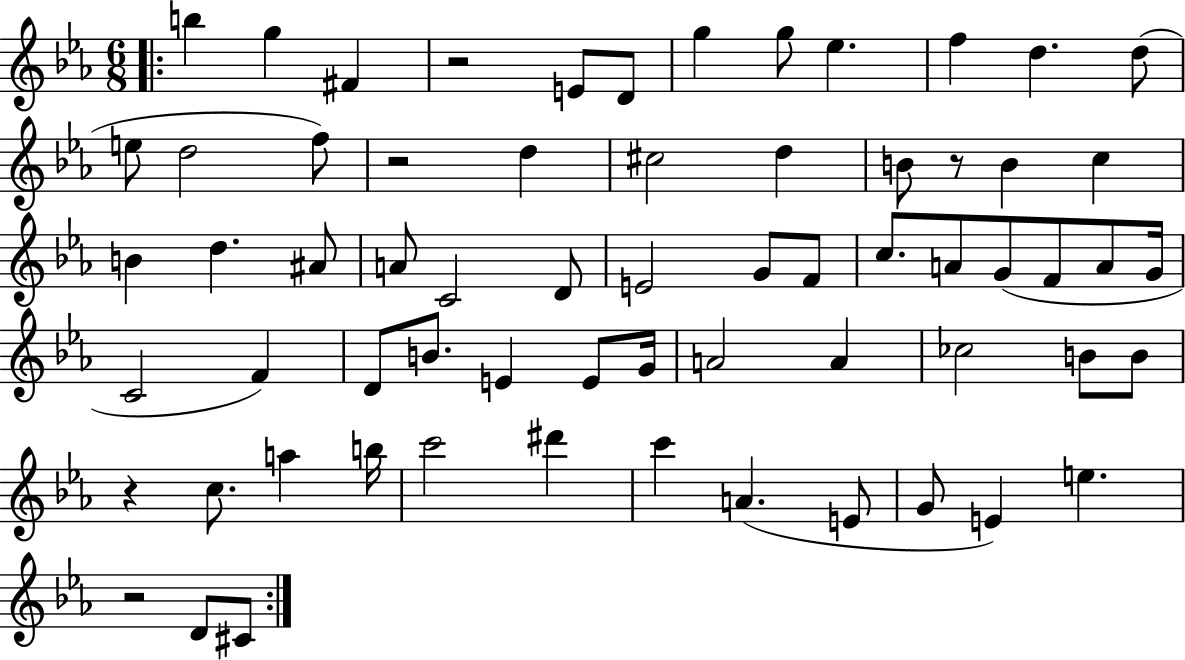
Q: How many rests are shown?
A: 5